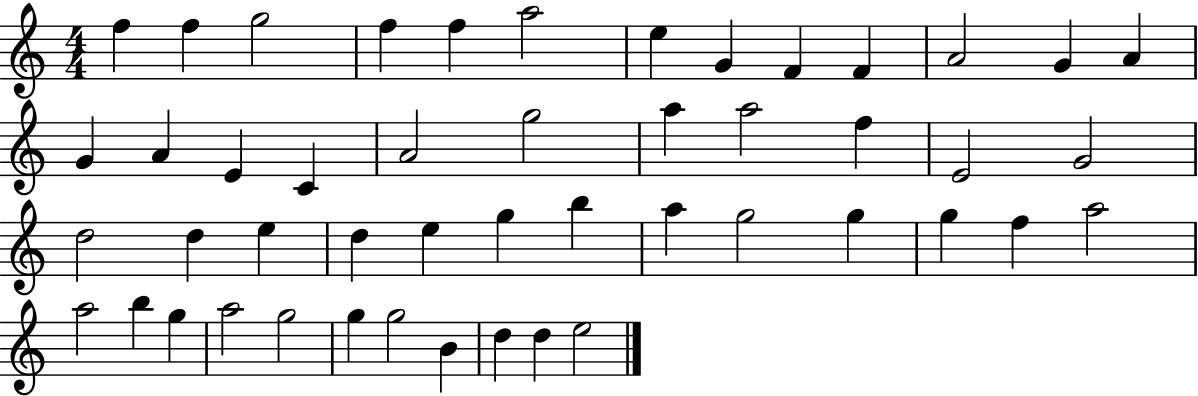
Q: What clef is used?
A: treble